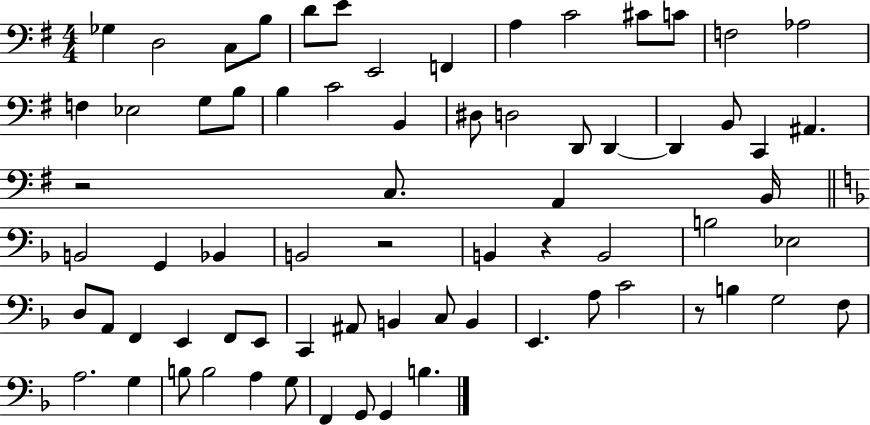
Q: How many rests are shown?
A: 4